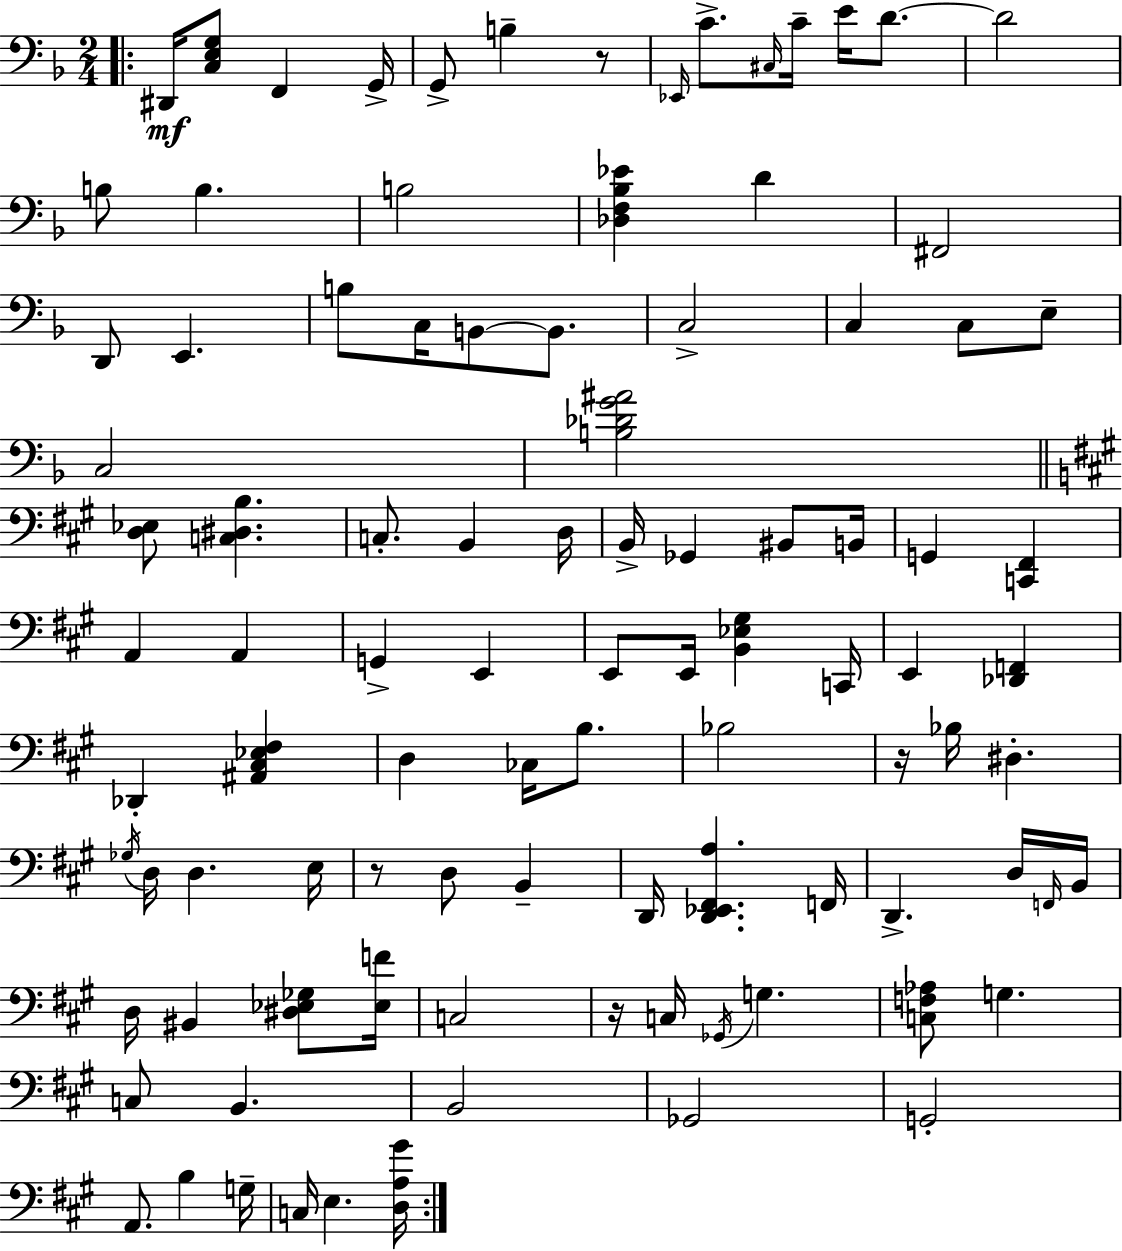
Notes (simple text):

D#2/s [C3,E3,G3]/e F2/q G2/s G2/e B3/q R/e {Eb2/s} C4/e. {C#3/s} C4/s E4/s D4/e. D4/h B3/e B3/q. B3/h [Db3,F3,Bb3,Eb4]/q D4/q F#2/h D2/e E2/q. B3/e C3/s B2/e B2/e. C3/h C3/q C3/e E3/e C3/h [B3,Db4,G4,A#4]/h [D3,Eb3]/e [C3,D#3,B3]/q. C3/e. B2/q D3/s B2/s Gb2/q B#2/e B2/s G2/q [C2,F#2]/q A2/q A2/q G2/q E2/q E2/e E2/s [B2,Eb3,G#3]/q C2/s E2/q [Db2,F2]/q Db2/q [A#2,C#3,Eb3,F#3]/q D3/q Cb3/s B3/e. Bb3/h R/s Bb3/s D#3/q. {Gb3/s} D3/s D3/q. E3/s R/e D3/e B2/q D2/s [D2,Eb2,F#2,A3]/q. F2/s D2/q. D3/s {F2/s} B2/s D3/s B#2/q [D#3,Eb3,Gb3]/e [Eb3,F4]/s C3/h R/s C3/s {Gb2/s} G3/q. [C3,F3,Ab3]/e G3/q. C3/e B2/q. B2/h Gb2/h G2/h A2/e. B3/q G3/s C3/s E3/q. [D3,A3,G#4]/s